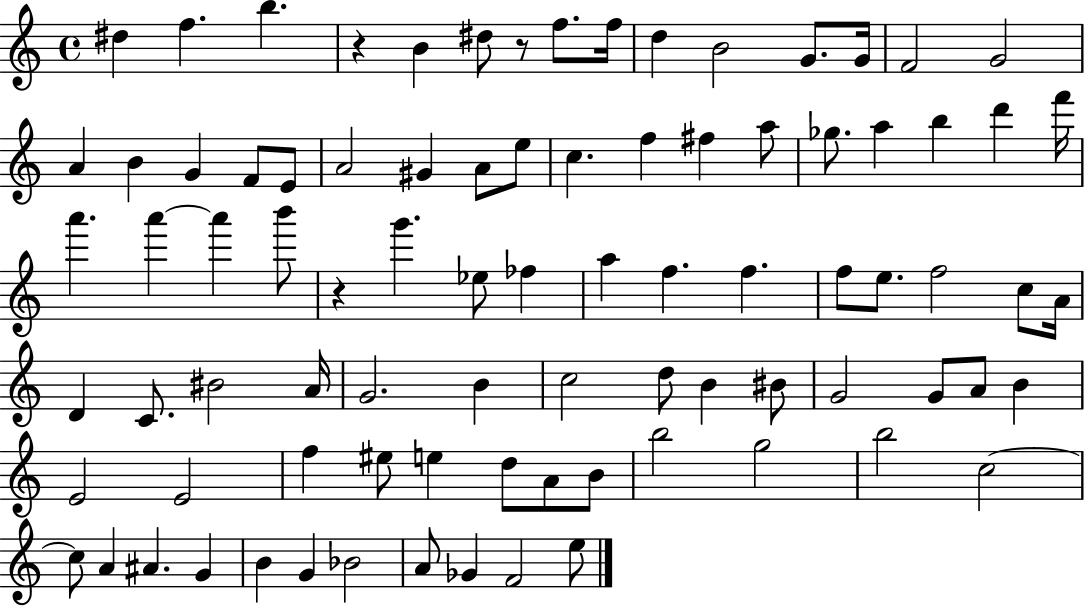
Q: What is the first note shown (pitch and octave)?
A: D#5